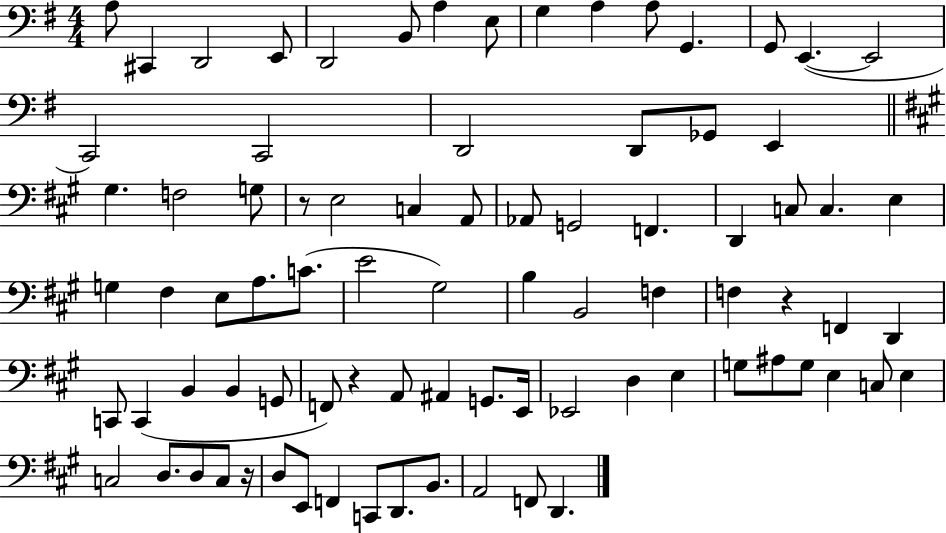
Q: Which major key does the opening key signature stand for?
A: G major